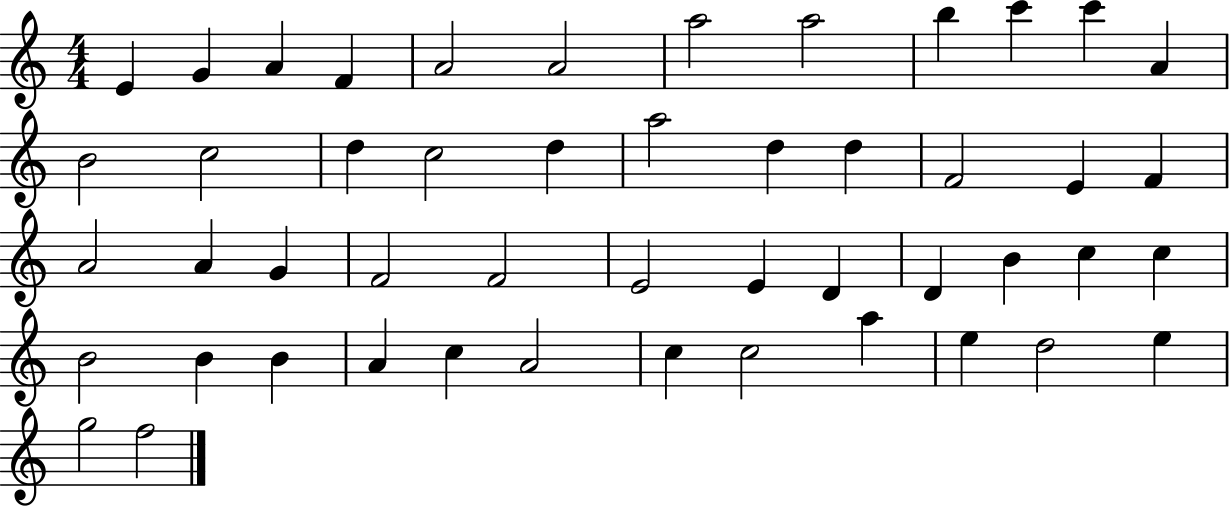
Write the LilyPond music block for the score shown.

{
  \clef treble
  \numericTimeSignature
  \time 4/4
  \key c \major
  e'4 g'4 a'4 f'4 | a'2 a'2 | a''2 a''2 | b''4 c'''4 c'''4 a'4 | \break b'2 c''2 | d''4 c''2 d''4 | a''2 d''4 d''4 | f'2 e'4 f'4 | \break a'2 a'4 g'4 | f'2 f'2 | e'2 e'4 d'4 | d'4 b'4 c''4 c''4 | \break b'2 b'4 b'4 | a'4 c''4 a'2 | c''4 c''2 a''4 | e''4 d''2 e''4 | \break g''2 f''2 | \bar "|."
}